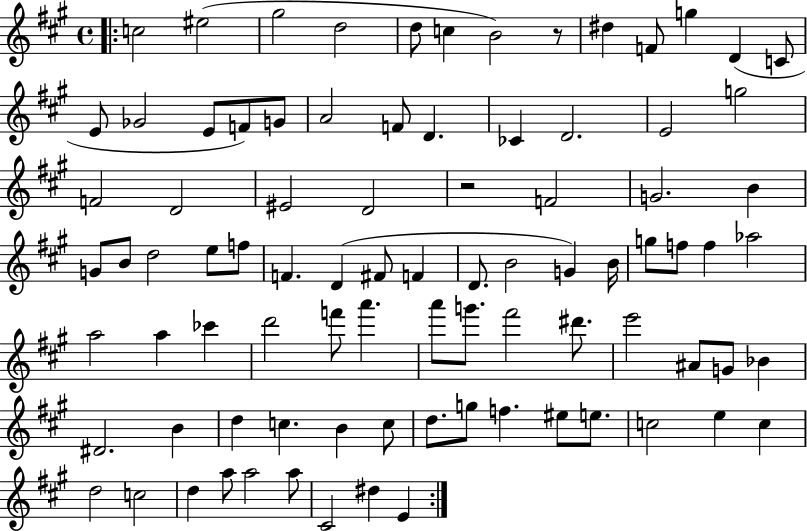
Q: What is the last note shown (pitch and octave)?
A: E4